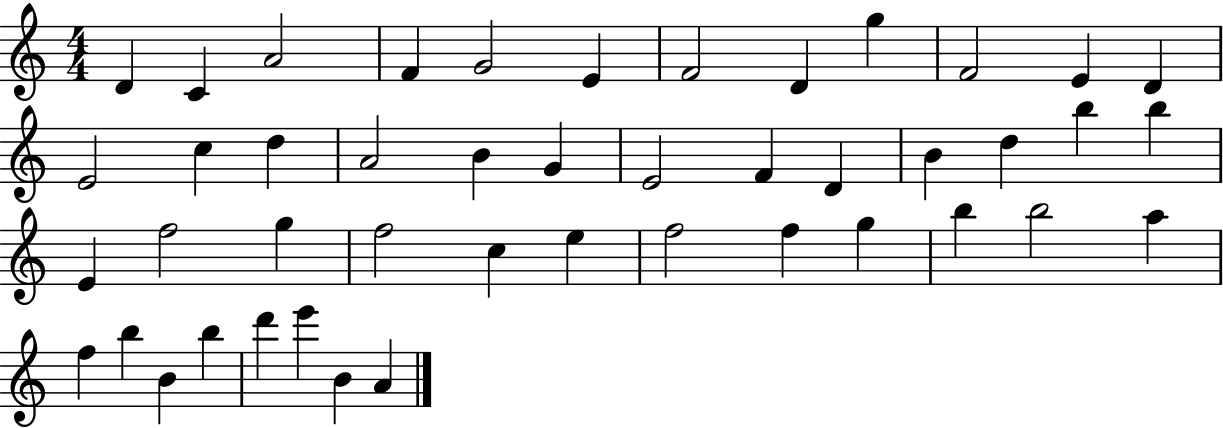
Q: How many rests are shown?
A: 0